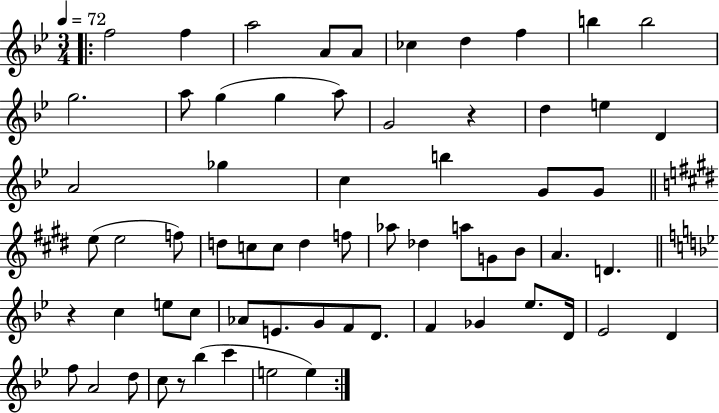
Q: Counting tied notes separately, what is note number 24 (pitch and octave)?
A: G4